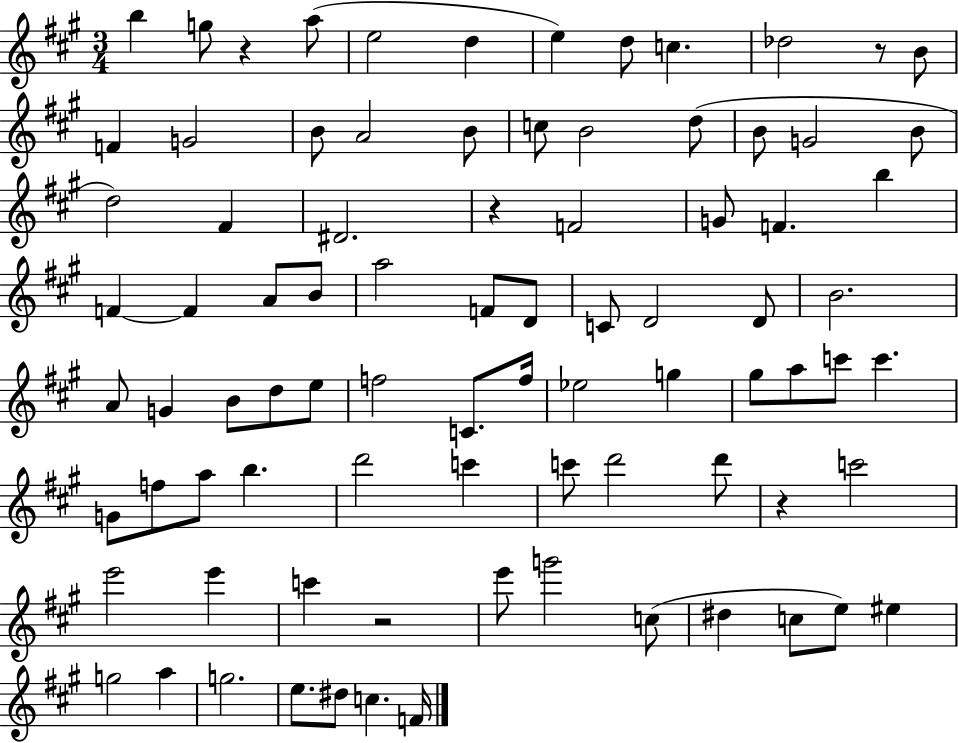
{
  \clef treble
  \numericTimeSignature
  \time 3/4
  \key a \major
  b''4 g''8 r4 a''8( | e''2 d''4 | e''4) d''8 c''4. | des''2 r8 b'8 | \break f'4 g'2 | b'8 a'2 b'8 | c''8 b'2 d''8( | b'8 g'2 b'8 | \break d''2) fis'4 | dis'2. | r4 f'2 | g'8 f'4. b''4 | \break f'4~ f'4 a'8 b'8 | a''2 f'8 d'8 | c'8 d'2 d'8 | b'2. | \break a'8 g'4 b'8 d''8 e''8 | f''2 c'8. f''16 | ees''2 g''4 | gis''8 a''8 c'''8 c'''4. | \break g'8 f''8 a''8 b''4. | d'''2 c'''4 | c'''8 d'''2 d'''8 | r4 c'''2 | \break e'''2 e'''4 | c'''4 r2 | e'''8 g'''2 c''8( | dis''4 c''8 e''8) eis''4 | \break g''2 a''4 | g''2. | e''8. dis''8 c''4. f'16 | \bar "|."
}